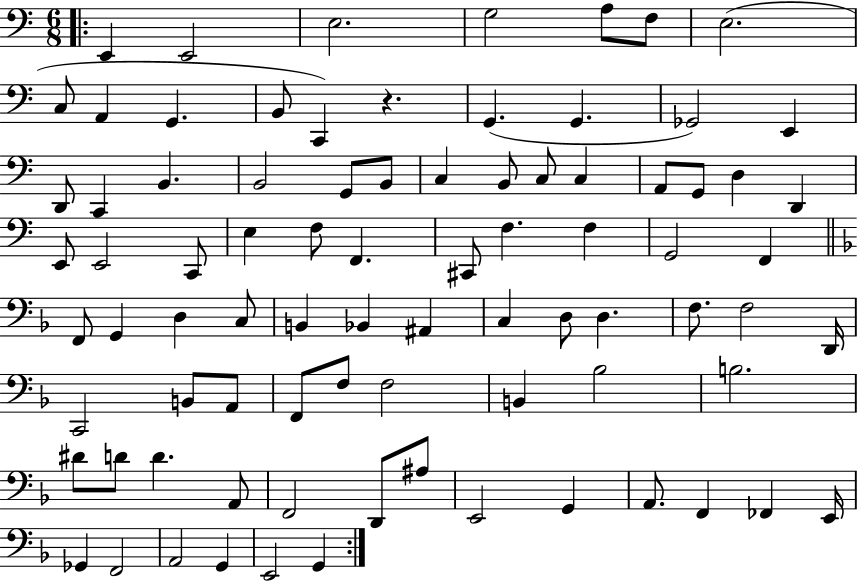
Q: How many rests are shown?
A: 1